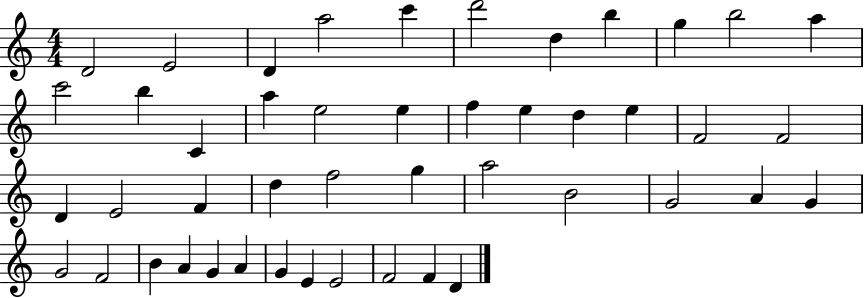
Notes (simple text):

D4/h E4/h D4/q A5/h C6/q D6/h D5/q B5/q G5/q B5/h A5/q C6/h B5/q C4/q A5/q E5/h E5/q F5/q E5/q D5/q E5/q F4/h F4/h D4/q E4/h F4/q D5/q F5/h G5/q A5/h B4/h G4/h A4/q G4/q G4/h F4/h B4/q A4/q G4/q A4/q G4/q E4/q E4/h F4/h F4/q D4/q